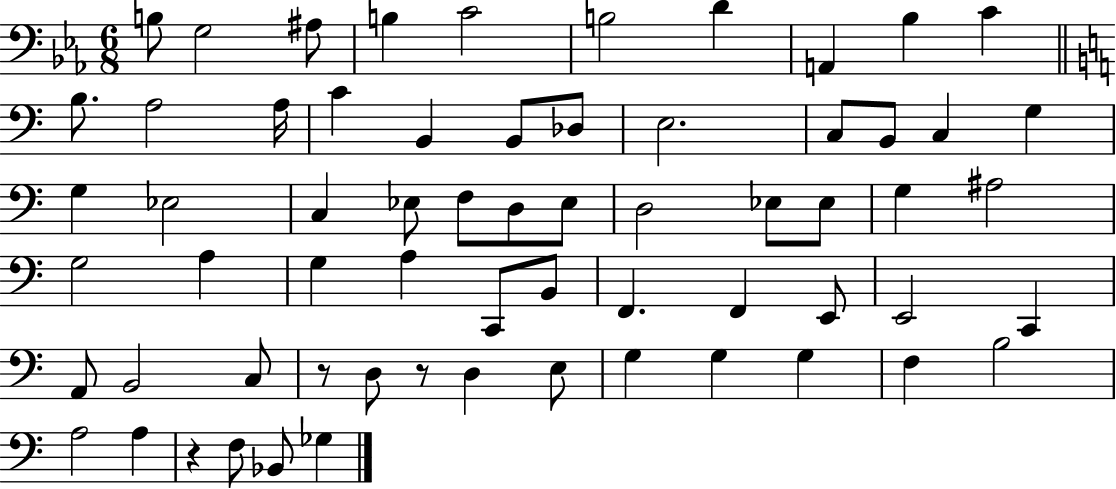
{
  \clef bass
  \numericTimeSignature
  \time 6/8
  \key ees \major
  b8 g2 ais8 | b4 c'2 | b2 d'4 | a,4 bes4 c'4 | \break \bar "||" \break \key a \minor b8. a2 a16 | c'4 b,4 b,8 des8 | e2. | c8 b,8 c4 g4 | \break g4 ees2 | c4 ees8 f8 d8 ees8 | d2 ees8 ees8 | g4 ais2 | \break g2 a4 | g4 a4 c,8 b,8 | f,4. f,4 e,8 | e,2 c,4 | \break a,8 b,2 c8 | r8 d8 r8 d4 e8 | g4 g4 g4 | f4 b2 | \break a2 a4 | r4 f8 bes,8 ges4 | \bar "|."
}